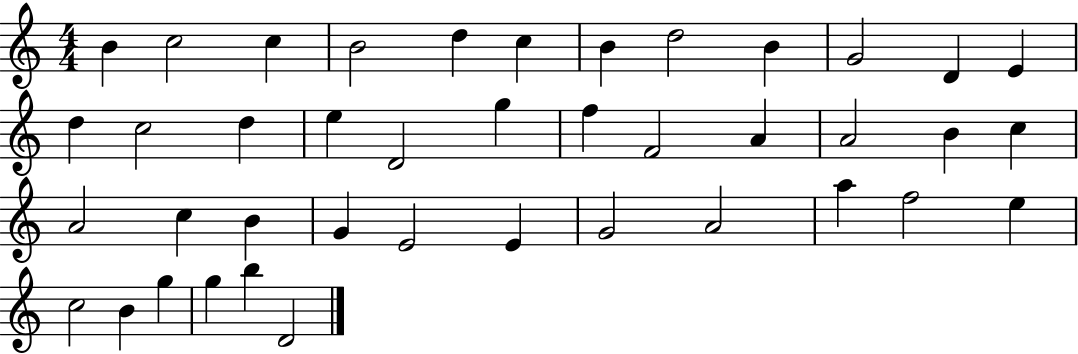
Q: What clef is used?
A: treble